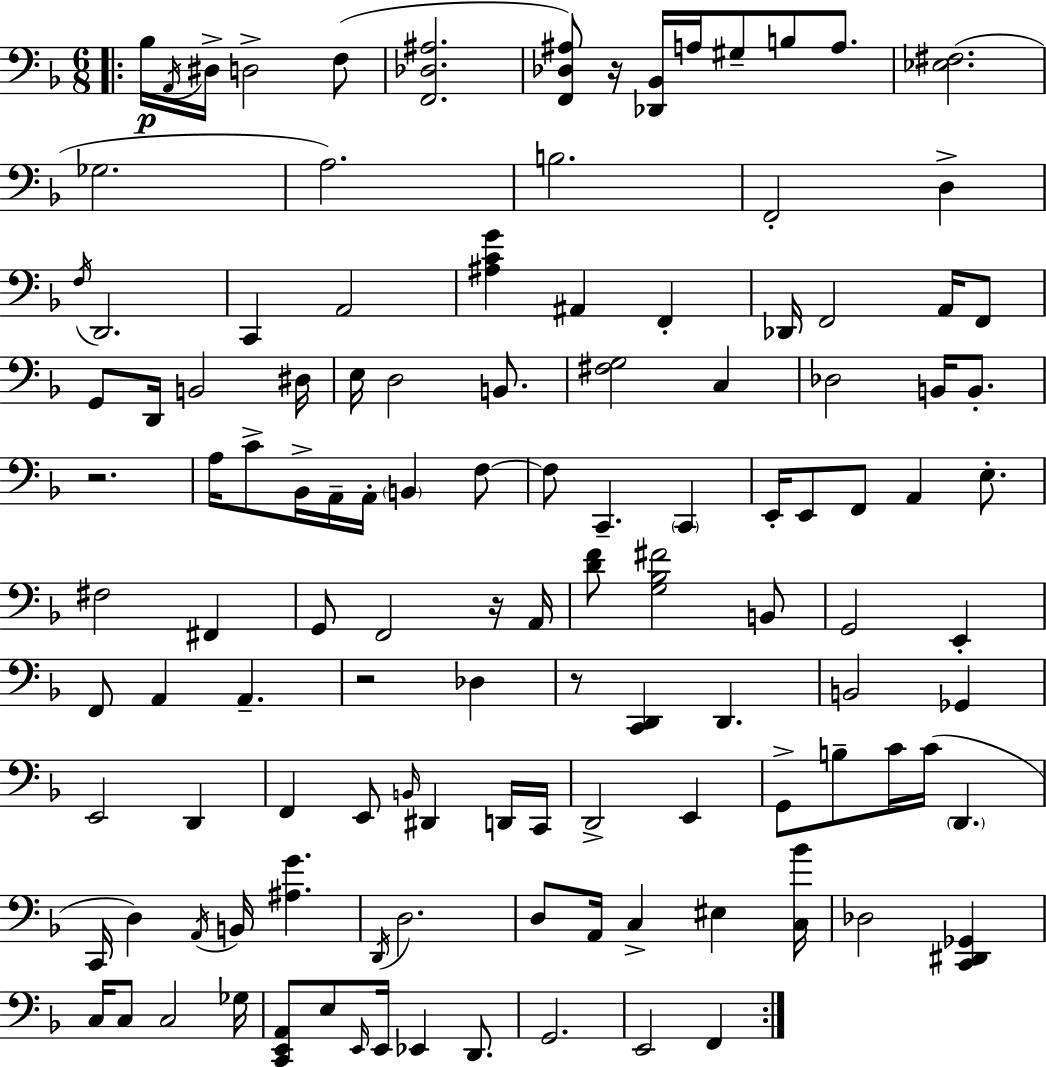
Bb3/s {A2/s} D#3/s D3/h F3/e [F2,Db3,A#3]/h. [F2,Db3,A#3]/e R/s [Db2,Bb2]/s A3/s G#3/e B3/e A3/e. [Eb3,F#3]/h. Gb3/h. A3/h. B3/h. F2/h D3/q {F3/s} D2/h. C2/q A2/h [A#3,C4,G4]/q A#2/q F2/q Db2/s F2/h A2/s F2/e G2/e D2/s B2/h D#3/s E3/s D3/h B2/e. [F#3,G3]/h C3/q Db3/h B2/s B2/e. R/h. A3/s C4/e Bb2/s A2/s A2/s B2/q F3/e F3/e C2/q. C2/q E2/s E2/e F2/e A2/q E3/e. F#3/h F#2/q G2/e F2/h R/s A2/s [D4,F4]/e [G3,Bb3,F#4]/h B2/e G2/h E2/q F2/e A2/q A2/q. R/h Db3/q R/e [C2,D2]/q D2/q. B2/h Gb2/q E2/h D2/q F2/q E2/e {B2/s} D#2/q D2/s C2/s D2/h E2/q G2/e B3/e C4/s C4/s D2/q. C2/s D3/q {A2/s} B2/s [A#3,G4]/q. {D2/s} D3/h. D3/e A2/s C3/q E#3/q [C3,Bb4]/s Db3/h [C2,D#2,Gb2]/q C3/s C3/e C3/h Gb3/s [C2,E2,A2]/e E3/e {E2/s} E2/s Eb2/q D2/e. G2/h. E2/h F2/q